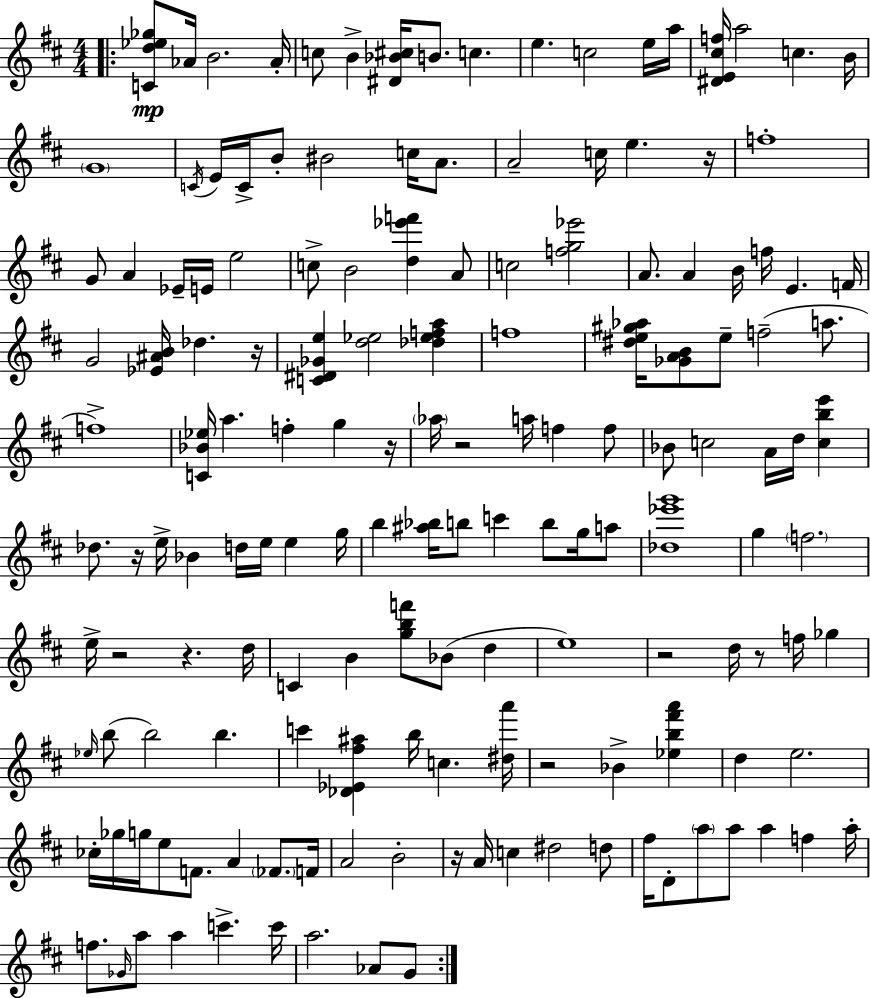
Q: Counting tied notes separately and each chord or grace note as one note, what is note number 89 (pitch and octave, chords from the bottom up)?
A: F5